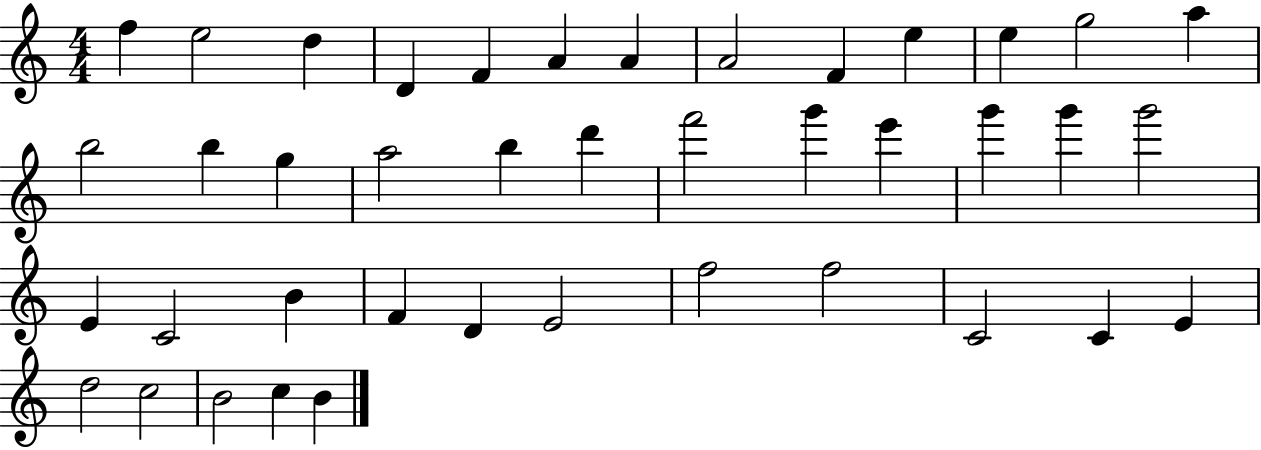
F5/q E5/h D5/q D4/q F4/q A4/q A4/q A4/h F4/q E5/q E5/q G5/h A5/q B5/h B5/q G5/q A5/h B5/q D6/q F6/h G6/q E6/q G6/q G6/q G6/h E4/q C4/h B4/q F4/q D4/q E4/h F5/h F5/h C4/h C4/q E4/q D5/h C5/h B4/h C5/q B4/q